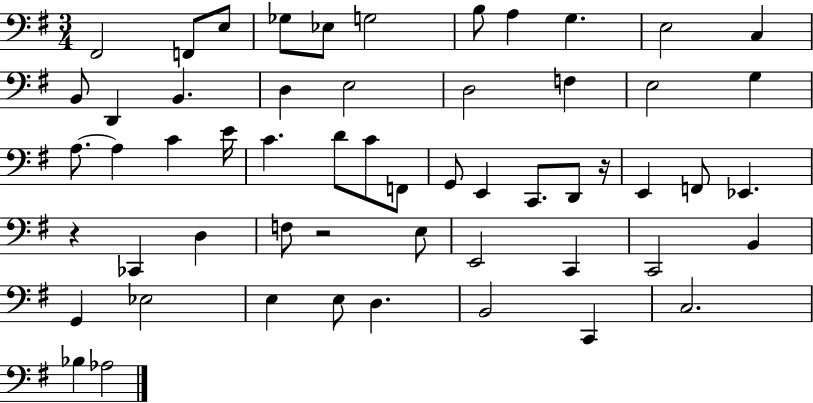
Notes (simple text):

F#2/h F2/e E3/e Gb3/e Eb3/e G3/h B3/e A3/q G3/q. E3/h C3/q B2/e D2/q B2/q. D3/q E3/h D3/h F3/q E3/h G3/q A3/e. A3/q C4/q E4/s C4/q. D4/e C4/e F2/e G2/e E2/q C2/e. D2/e R/s E2/q F2/e Eb2/q. R/q Cb2/q D3/q F3/e R/h E3/e E2/h C2/q C2/h B2/q G2/q Eb3/h E3/q E3/e D3/q. B2/h C2/q C3/h. Bb3/q Ab3/h